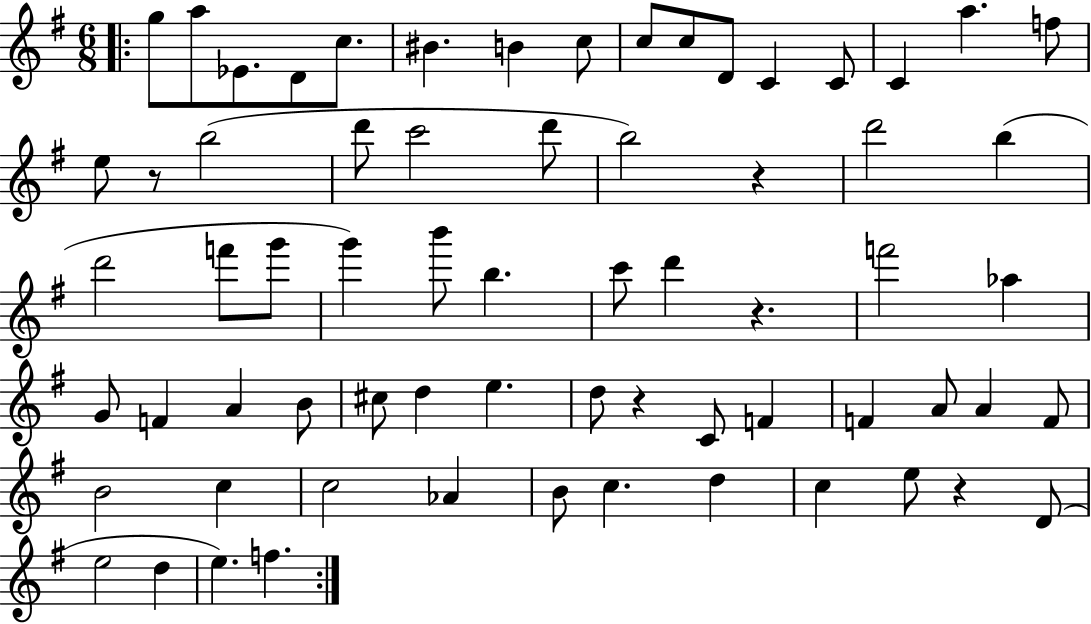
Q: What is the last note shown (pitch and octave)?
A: F5